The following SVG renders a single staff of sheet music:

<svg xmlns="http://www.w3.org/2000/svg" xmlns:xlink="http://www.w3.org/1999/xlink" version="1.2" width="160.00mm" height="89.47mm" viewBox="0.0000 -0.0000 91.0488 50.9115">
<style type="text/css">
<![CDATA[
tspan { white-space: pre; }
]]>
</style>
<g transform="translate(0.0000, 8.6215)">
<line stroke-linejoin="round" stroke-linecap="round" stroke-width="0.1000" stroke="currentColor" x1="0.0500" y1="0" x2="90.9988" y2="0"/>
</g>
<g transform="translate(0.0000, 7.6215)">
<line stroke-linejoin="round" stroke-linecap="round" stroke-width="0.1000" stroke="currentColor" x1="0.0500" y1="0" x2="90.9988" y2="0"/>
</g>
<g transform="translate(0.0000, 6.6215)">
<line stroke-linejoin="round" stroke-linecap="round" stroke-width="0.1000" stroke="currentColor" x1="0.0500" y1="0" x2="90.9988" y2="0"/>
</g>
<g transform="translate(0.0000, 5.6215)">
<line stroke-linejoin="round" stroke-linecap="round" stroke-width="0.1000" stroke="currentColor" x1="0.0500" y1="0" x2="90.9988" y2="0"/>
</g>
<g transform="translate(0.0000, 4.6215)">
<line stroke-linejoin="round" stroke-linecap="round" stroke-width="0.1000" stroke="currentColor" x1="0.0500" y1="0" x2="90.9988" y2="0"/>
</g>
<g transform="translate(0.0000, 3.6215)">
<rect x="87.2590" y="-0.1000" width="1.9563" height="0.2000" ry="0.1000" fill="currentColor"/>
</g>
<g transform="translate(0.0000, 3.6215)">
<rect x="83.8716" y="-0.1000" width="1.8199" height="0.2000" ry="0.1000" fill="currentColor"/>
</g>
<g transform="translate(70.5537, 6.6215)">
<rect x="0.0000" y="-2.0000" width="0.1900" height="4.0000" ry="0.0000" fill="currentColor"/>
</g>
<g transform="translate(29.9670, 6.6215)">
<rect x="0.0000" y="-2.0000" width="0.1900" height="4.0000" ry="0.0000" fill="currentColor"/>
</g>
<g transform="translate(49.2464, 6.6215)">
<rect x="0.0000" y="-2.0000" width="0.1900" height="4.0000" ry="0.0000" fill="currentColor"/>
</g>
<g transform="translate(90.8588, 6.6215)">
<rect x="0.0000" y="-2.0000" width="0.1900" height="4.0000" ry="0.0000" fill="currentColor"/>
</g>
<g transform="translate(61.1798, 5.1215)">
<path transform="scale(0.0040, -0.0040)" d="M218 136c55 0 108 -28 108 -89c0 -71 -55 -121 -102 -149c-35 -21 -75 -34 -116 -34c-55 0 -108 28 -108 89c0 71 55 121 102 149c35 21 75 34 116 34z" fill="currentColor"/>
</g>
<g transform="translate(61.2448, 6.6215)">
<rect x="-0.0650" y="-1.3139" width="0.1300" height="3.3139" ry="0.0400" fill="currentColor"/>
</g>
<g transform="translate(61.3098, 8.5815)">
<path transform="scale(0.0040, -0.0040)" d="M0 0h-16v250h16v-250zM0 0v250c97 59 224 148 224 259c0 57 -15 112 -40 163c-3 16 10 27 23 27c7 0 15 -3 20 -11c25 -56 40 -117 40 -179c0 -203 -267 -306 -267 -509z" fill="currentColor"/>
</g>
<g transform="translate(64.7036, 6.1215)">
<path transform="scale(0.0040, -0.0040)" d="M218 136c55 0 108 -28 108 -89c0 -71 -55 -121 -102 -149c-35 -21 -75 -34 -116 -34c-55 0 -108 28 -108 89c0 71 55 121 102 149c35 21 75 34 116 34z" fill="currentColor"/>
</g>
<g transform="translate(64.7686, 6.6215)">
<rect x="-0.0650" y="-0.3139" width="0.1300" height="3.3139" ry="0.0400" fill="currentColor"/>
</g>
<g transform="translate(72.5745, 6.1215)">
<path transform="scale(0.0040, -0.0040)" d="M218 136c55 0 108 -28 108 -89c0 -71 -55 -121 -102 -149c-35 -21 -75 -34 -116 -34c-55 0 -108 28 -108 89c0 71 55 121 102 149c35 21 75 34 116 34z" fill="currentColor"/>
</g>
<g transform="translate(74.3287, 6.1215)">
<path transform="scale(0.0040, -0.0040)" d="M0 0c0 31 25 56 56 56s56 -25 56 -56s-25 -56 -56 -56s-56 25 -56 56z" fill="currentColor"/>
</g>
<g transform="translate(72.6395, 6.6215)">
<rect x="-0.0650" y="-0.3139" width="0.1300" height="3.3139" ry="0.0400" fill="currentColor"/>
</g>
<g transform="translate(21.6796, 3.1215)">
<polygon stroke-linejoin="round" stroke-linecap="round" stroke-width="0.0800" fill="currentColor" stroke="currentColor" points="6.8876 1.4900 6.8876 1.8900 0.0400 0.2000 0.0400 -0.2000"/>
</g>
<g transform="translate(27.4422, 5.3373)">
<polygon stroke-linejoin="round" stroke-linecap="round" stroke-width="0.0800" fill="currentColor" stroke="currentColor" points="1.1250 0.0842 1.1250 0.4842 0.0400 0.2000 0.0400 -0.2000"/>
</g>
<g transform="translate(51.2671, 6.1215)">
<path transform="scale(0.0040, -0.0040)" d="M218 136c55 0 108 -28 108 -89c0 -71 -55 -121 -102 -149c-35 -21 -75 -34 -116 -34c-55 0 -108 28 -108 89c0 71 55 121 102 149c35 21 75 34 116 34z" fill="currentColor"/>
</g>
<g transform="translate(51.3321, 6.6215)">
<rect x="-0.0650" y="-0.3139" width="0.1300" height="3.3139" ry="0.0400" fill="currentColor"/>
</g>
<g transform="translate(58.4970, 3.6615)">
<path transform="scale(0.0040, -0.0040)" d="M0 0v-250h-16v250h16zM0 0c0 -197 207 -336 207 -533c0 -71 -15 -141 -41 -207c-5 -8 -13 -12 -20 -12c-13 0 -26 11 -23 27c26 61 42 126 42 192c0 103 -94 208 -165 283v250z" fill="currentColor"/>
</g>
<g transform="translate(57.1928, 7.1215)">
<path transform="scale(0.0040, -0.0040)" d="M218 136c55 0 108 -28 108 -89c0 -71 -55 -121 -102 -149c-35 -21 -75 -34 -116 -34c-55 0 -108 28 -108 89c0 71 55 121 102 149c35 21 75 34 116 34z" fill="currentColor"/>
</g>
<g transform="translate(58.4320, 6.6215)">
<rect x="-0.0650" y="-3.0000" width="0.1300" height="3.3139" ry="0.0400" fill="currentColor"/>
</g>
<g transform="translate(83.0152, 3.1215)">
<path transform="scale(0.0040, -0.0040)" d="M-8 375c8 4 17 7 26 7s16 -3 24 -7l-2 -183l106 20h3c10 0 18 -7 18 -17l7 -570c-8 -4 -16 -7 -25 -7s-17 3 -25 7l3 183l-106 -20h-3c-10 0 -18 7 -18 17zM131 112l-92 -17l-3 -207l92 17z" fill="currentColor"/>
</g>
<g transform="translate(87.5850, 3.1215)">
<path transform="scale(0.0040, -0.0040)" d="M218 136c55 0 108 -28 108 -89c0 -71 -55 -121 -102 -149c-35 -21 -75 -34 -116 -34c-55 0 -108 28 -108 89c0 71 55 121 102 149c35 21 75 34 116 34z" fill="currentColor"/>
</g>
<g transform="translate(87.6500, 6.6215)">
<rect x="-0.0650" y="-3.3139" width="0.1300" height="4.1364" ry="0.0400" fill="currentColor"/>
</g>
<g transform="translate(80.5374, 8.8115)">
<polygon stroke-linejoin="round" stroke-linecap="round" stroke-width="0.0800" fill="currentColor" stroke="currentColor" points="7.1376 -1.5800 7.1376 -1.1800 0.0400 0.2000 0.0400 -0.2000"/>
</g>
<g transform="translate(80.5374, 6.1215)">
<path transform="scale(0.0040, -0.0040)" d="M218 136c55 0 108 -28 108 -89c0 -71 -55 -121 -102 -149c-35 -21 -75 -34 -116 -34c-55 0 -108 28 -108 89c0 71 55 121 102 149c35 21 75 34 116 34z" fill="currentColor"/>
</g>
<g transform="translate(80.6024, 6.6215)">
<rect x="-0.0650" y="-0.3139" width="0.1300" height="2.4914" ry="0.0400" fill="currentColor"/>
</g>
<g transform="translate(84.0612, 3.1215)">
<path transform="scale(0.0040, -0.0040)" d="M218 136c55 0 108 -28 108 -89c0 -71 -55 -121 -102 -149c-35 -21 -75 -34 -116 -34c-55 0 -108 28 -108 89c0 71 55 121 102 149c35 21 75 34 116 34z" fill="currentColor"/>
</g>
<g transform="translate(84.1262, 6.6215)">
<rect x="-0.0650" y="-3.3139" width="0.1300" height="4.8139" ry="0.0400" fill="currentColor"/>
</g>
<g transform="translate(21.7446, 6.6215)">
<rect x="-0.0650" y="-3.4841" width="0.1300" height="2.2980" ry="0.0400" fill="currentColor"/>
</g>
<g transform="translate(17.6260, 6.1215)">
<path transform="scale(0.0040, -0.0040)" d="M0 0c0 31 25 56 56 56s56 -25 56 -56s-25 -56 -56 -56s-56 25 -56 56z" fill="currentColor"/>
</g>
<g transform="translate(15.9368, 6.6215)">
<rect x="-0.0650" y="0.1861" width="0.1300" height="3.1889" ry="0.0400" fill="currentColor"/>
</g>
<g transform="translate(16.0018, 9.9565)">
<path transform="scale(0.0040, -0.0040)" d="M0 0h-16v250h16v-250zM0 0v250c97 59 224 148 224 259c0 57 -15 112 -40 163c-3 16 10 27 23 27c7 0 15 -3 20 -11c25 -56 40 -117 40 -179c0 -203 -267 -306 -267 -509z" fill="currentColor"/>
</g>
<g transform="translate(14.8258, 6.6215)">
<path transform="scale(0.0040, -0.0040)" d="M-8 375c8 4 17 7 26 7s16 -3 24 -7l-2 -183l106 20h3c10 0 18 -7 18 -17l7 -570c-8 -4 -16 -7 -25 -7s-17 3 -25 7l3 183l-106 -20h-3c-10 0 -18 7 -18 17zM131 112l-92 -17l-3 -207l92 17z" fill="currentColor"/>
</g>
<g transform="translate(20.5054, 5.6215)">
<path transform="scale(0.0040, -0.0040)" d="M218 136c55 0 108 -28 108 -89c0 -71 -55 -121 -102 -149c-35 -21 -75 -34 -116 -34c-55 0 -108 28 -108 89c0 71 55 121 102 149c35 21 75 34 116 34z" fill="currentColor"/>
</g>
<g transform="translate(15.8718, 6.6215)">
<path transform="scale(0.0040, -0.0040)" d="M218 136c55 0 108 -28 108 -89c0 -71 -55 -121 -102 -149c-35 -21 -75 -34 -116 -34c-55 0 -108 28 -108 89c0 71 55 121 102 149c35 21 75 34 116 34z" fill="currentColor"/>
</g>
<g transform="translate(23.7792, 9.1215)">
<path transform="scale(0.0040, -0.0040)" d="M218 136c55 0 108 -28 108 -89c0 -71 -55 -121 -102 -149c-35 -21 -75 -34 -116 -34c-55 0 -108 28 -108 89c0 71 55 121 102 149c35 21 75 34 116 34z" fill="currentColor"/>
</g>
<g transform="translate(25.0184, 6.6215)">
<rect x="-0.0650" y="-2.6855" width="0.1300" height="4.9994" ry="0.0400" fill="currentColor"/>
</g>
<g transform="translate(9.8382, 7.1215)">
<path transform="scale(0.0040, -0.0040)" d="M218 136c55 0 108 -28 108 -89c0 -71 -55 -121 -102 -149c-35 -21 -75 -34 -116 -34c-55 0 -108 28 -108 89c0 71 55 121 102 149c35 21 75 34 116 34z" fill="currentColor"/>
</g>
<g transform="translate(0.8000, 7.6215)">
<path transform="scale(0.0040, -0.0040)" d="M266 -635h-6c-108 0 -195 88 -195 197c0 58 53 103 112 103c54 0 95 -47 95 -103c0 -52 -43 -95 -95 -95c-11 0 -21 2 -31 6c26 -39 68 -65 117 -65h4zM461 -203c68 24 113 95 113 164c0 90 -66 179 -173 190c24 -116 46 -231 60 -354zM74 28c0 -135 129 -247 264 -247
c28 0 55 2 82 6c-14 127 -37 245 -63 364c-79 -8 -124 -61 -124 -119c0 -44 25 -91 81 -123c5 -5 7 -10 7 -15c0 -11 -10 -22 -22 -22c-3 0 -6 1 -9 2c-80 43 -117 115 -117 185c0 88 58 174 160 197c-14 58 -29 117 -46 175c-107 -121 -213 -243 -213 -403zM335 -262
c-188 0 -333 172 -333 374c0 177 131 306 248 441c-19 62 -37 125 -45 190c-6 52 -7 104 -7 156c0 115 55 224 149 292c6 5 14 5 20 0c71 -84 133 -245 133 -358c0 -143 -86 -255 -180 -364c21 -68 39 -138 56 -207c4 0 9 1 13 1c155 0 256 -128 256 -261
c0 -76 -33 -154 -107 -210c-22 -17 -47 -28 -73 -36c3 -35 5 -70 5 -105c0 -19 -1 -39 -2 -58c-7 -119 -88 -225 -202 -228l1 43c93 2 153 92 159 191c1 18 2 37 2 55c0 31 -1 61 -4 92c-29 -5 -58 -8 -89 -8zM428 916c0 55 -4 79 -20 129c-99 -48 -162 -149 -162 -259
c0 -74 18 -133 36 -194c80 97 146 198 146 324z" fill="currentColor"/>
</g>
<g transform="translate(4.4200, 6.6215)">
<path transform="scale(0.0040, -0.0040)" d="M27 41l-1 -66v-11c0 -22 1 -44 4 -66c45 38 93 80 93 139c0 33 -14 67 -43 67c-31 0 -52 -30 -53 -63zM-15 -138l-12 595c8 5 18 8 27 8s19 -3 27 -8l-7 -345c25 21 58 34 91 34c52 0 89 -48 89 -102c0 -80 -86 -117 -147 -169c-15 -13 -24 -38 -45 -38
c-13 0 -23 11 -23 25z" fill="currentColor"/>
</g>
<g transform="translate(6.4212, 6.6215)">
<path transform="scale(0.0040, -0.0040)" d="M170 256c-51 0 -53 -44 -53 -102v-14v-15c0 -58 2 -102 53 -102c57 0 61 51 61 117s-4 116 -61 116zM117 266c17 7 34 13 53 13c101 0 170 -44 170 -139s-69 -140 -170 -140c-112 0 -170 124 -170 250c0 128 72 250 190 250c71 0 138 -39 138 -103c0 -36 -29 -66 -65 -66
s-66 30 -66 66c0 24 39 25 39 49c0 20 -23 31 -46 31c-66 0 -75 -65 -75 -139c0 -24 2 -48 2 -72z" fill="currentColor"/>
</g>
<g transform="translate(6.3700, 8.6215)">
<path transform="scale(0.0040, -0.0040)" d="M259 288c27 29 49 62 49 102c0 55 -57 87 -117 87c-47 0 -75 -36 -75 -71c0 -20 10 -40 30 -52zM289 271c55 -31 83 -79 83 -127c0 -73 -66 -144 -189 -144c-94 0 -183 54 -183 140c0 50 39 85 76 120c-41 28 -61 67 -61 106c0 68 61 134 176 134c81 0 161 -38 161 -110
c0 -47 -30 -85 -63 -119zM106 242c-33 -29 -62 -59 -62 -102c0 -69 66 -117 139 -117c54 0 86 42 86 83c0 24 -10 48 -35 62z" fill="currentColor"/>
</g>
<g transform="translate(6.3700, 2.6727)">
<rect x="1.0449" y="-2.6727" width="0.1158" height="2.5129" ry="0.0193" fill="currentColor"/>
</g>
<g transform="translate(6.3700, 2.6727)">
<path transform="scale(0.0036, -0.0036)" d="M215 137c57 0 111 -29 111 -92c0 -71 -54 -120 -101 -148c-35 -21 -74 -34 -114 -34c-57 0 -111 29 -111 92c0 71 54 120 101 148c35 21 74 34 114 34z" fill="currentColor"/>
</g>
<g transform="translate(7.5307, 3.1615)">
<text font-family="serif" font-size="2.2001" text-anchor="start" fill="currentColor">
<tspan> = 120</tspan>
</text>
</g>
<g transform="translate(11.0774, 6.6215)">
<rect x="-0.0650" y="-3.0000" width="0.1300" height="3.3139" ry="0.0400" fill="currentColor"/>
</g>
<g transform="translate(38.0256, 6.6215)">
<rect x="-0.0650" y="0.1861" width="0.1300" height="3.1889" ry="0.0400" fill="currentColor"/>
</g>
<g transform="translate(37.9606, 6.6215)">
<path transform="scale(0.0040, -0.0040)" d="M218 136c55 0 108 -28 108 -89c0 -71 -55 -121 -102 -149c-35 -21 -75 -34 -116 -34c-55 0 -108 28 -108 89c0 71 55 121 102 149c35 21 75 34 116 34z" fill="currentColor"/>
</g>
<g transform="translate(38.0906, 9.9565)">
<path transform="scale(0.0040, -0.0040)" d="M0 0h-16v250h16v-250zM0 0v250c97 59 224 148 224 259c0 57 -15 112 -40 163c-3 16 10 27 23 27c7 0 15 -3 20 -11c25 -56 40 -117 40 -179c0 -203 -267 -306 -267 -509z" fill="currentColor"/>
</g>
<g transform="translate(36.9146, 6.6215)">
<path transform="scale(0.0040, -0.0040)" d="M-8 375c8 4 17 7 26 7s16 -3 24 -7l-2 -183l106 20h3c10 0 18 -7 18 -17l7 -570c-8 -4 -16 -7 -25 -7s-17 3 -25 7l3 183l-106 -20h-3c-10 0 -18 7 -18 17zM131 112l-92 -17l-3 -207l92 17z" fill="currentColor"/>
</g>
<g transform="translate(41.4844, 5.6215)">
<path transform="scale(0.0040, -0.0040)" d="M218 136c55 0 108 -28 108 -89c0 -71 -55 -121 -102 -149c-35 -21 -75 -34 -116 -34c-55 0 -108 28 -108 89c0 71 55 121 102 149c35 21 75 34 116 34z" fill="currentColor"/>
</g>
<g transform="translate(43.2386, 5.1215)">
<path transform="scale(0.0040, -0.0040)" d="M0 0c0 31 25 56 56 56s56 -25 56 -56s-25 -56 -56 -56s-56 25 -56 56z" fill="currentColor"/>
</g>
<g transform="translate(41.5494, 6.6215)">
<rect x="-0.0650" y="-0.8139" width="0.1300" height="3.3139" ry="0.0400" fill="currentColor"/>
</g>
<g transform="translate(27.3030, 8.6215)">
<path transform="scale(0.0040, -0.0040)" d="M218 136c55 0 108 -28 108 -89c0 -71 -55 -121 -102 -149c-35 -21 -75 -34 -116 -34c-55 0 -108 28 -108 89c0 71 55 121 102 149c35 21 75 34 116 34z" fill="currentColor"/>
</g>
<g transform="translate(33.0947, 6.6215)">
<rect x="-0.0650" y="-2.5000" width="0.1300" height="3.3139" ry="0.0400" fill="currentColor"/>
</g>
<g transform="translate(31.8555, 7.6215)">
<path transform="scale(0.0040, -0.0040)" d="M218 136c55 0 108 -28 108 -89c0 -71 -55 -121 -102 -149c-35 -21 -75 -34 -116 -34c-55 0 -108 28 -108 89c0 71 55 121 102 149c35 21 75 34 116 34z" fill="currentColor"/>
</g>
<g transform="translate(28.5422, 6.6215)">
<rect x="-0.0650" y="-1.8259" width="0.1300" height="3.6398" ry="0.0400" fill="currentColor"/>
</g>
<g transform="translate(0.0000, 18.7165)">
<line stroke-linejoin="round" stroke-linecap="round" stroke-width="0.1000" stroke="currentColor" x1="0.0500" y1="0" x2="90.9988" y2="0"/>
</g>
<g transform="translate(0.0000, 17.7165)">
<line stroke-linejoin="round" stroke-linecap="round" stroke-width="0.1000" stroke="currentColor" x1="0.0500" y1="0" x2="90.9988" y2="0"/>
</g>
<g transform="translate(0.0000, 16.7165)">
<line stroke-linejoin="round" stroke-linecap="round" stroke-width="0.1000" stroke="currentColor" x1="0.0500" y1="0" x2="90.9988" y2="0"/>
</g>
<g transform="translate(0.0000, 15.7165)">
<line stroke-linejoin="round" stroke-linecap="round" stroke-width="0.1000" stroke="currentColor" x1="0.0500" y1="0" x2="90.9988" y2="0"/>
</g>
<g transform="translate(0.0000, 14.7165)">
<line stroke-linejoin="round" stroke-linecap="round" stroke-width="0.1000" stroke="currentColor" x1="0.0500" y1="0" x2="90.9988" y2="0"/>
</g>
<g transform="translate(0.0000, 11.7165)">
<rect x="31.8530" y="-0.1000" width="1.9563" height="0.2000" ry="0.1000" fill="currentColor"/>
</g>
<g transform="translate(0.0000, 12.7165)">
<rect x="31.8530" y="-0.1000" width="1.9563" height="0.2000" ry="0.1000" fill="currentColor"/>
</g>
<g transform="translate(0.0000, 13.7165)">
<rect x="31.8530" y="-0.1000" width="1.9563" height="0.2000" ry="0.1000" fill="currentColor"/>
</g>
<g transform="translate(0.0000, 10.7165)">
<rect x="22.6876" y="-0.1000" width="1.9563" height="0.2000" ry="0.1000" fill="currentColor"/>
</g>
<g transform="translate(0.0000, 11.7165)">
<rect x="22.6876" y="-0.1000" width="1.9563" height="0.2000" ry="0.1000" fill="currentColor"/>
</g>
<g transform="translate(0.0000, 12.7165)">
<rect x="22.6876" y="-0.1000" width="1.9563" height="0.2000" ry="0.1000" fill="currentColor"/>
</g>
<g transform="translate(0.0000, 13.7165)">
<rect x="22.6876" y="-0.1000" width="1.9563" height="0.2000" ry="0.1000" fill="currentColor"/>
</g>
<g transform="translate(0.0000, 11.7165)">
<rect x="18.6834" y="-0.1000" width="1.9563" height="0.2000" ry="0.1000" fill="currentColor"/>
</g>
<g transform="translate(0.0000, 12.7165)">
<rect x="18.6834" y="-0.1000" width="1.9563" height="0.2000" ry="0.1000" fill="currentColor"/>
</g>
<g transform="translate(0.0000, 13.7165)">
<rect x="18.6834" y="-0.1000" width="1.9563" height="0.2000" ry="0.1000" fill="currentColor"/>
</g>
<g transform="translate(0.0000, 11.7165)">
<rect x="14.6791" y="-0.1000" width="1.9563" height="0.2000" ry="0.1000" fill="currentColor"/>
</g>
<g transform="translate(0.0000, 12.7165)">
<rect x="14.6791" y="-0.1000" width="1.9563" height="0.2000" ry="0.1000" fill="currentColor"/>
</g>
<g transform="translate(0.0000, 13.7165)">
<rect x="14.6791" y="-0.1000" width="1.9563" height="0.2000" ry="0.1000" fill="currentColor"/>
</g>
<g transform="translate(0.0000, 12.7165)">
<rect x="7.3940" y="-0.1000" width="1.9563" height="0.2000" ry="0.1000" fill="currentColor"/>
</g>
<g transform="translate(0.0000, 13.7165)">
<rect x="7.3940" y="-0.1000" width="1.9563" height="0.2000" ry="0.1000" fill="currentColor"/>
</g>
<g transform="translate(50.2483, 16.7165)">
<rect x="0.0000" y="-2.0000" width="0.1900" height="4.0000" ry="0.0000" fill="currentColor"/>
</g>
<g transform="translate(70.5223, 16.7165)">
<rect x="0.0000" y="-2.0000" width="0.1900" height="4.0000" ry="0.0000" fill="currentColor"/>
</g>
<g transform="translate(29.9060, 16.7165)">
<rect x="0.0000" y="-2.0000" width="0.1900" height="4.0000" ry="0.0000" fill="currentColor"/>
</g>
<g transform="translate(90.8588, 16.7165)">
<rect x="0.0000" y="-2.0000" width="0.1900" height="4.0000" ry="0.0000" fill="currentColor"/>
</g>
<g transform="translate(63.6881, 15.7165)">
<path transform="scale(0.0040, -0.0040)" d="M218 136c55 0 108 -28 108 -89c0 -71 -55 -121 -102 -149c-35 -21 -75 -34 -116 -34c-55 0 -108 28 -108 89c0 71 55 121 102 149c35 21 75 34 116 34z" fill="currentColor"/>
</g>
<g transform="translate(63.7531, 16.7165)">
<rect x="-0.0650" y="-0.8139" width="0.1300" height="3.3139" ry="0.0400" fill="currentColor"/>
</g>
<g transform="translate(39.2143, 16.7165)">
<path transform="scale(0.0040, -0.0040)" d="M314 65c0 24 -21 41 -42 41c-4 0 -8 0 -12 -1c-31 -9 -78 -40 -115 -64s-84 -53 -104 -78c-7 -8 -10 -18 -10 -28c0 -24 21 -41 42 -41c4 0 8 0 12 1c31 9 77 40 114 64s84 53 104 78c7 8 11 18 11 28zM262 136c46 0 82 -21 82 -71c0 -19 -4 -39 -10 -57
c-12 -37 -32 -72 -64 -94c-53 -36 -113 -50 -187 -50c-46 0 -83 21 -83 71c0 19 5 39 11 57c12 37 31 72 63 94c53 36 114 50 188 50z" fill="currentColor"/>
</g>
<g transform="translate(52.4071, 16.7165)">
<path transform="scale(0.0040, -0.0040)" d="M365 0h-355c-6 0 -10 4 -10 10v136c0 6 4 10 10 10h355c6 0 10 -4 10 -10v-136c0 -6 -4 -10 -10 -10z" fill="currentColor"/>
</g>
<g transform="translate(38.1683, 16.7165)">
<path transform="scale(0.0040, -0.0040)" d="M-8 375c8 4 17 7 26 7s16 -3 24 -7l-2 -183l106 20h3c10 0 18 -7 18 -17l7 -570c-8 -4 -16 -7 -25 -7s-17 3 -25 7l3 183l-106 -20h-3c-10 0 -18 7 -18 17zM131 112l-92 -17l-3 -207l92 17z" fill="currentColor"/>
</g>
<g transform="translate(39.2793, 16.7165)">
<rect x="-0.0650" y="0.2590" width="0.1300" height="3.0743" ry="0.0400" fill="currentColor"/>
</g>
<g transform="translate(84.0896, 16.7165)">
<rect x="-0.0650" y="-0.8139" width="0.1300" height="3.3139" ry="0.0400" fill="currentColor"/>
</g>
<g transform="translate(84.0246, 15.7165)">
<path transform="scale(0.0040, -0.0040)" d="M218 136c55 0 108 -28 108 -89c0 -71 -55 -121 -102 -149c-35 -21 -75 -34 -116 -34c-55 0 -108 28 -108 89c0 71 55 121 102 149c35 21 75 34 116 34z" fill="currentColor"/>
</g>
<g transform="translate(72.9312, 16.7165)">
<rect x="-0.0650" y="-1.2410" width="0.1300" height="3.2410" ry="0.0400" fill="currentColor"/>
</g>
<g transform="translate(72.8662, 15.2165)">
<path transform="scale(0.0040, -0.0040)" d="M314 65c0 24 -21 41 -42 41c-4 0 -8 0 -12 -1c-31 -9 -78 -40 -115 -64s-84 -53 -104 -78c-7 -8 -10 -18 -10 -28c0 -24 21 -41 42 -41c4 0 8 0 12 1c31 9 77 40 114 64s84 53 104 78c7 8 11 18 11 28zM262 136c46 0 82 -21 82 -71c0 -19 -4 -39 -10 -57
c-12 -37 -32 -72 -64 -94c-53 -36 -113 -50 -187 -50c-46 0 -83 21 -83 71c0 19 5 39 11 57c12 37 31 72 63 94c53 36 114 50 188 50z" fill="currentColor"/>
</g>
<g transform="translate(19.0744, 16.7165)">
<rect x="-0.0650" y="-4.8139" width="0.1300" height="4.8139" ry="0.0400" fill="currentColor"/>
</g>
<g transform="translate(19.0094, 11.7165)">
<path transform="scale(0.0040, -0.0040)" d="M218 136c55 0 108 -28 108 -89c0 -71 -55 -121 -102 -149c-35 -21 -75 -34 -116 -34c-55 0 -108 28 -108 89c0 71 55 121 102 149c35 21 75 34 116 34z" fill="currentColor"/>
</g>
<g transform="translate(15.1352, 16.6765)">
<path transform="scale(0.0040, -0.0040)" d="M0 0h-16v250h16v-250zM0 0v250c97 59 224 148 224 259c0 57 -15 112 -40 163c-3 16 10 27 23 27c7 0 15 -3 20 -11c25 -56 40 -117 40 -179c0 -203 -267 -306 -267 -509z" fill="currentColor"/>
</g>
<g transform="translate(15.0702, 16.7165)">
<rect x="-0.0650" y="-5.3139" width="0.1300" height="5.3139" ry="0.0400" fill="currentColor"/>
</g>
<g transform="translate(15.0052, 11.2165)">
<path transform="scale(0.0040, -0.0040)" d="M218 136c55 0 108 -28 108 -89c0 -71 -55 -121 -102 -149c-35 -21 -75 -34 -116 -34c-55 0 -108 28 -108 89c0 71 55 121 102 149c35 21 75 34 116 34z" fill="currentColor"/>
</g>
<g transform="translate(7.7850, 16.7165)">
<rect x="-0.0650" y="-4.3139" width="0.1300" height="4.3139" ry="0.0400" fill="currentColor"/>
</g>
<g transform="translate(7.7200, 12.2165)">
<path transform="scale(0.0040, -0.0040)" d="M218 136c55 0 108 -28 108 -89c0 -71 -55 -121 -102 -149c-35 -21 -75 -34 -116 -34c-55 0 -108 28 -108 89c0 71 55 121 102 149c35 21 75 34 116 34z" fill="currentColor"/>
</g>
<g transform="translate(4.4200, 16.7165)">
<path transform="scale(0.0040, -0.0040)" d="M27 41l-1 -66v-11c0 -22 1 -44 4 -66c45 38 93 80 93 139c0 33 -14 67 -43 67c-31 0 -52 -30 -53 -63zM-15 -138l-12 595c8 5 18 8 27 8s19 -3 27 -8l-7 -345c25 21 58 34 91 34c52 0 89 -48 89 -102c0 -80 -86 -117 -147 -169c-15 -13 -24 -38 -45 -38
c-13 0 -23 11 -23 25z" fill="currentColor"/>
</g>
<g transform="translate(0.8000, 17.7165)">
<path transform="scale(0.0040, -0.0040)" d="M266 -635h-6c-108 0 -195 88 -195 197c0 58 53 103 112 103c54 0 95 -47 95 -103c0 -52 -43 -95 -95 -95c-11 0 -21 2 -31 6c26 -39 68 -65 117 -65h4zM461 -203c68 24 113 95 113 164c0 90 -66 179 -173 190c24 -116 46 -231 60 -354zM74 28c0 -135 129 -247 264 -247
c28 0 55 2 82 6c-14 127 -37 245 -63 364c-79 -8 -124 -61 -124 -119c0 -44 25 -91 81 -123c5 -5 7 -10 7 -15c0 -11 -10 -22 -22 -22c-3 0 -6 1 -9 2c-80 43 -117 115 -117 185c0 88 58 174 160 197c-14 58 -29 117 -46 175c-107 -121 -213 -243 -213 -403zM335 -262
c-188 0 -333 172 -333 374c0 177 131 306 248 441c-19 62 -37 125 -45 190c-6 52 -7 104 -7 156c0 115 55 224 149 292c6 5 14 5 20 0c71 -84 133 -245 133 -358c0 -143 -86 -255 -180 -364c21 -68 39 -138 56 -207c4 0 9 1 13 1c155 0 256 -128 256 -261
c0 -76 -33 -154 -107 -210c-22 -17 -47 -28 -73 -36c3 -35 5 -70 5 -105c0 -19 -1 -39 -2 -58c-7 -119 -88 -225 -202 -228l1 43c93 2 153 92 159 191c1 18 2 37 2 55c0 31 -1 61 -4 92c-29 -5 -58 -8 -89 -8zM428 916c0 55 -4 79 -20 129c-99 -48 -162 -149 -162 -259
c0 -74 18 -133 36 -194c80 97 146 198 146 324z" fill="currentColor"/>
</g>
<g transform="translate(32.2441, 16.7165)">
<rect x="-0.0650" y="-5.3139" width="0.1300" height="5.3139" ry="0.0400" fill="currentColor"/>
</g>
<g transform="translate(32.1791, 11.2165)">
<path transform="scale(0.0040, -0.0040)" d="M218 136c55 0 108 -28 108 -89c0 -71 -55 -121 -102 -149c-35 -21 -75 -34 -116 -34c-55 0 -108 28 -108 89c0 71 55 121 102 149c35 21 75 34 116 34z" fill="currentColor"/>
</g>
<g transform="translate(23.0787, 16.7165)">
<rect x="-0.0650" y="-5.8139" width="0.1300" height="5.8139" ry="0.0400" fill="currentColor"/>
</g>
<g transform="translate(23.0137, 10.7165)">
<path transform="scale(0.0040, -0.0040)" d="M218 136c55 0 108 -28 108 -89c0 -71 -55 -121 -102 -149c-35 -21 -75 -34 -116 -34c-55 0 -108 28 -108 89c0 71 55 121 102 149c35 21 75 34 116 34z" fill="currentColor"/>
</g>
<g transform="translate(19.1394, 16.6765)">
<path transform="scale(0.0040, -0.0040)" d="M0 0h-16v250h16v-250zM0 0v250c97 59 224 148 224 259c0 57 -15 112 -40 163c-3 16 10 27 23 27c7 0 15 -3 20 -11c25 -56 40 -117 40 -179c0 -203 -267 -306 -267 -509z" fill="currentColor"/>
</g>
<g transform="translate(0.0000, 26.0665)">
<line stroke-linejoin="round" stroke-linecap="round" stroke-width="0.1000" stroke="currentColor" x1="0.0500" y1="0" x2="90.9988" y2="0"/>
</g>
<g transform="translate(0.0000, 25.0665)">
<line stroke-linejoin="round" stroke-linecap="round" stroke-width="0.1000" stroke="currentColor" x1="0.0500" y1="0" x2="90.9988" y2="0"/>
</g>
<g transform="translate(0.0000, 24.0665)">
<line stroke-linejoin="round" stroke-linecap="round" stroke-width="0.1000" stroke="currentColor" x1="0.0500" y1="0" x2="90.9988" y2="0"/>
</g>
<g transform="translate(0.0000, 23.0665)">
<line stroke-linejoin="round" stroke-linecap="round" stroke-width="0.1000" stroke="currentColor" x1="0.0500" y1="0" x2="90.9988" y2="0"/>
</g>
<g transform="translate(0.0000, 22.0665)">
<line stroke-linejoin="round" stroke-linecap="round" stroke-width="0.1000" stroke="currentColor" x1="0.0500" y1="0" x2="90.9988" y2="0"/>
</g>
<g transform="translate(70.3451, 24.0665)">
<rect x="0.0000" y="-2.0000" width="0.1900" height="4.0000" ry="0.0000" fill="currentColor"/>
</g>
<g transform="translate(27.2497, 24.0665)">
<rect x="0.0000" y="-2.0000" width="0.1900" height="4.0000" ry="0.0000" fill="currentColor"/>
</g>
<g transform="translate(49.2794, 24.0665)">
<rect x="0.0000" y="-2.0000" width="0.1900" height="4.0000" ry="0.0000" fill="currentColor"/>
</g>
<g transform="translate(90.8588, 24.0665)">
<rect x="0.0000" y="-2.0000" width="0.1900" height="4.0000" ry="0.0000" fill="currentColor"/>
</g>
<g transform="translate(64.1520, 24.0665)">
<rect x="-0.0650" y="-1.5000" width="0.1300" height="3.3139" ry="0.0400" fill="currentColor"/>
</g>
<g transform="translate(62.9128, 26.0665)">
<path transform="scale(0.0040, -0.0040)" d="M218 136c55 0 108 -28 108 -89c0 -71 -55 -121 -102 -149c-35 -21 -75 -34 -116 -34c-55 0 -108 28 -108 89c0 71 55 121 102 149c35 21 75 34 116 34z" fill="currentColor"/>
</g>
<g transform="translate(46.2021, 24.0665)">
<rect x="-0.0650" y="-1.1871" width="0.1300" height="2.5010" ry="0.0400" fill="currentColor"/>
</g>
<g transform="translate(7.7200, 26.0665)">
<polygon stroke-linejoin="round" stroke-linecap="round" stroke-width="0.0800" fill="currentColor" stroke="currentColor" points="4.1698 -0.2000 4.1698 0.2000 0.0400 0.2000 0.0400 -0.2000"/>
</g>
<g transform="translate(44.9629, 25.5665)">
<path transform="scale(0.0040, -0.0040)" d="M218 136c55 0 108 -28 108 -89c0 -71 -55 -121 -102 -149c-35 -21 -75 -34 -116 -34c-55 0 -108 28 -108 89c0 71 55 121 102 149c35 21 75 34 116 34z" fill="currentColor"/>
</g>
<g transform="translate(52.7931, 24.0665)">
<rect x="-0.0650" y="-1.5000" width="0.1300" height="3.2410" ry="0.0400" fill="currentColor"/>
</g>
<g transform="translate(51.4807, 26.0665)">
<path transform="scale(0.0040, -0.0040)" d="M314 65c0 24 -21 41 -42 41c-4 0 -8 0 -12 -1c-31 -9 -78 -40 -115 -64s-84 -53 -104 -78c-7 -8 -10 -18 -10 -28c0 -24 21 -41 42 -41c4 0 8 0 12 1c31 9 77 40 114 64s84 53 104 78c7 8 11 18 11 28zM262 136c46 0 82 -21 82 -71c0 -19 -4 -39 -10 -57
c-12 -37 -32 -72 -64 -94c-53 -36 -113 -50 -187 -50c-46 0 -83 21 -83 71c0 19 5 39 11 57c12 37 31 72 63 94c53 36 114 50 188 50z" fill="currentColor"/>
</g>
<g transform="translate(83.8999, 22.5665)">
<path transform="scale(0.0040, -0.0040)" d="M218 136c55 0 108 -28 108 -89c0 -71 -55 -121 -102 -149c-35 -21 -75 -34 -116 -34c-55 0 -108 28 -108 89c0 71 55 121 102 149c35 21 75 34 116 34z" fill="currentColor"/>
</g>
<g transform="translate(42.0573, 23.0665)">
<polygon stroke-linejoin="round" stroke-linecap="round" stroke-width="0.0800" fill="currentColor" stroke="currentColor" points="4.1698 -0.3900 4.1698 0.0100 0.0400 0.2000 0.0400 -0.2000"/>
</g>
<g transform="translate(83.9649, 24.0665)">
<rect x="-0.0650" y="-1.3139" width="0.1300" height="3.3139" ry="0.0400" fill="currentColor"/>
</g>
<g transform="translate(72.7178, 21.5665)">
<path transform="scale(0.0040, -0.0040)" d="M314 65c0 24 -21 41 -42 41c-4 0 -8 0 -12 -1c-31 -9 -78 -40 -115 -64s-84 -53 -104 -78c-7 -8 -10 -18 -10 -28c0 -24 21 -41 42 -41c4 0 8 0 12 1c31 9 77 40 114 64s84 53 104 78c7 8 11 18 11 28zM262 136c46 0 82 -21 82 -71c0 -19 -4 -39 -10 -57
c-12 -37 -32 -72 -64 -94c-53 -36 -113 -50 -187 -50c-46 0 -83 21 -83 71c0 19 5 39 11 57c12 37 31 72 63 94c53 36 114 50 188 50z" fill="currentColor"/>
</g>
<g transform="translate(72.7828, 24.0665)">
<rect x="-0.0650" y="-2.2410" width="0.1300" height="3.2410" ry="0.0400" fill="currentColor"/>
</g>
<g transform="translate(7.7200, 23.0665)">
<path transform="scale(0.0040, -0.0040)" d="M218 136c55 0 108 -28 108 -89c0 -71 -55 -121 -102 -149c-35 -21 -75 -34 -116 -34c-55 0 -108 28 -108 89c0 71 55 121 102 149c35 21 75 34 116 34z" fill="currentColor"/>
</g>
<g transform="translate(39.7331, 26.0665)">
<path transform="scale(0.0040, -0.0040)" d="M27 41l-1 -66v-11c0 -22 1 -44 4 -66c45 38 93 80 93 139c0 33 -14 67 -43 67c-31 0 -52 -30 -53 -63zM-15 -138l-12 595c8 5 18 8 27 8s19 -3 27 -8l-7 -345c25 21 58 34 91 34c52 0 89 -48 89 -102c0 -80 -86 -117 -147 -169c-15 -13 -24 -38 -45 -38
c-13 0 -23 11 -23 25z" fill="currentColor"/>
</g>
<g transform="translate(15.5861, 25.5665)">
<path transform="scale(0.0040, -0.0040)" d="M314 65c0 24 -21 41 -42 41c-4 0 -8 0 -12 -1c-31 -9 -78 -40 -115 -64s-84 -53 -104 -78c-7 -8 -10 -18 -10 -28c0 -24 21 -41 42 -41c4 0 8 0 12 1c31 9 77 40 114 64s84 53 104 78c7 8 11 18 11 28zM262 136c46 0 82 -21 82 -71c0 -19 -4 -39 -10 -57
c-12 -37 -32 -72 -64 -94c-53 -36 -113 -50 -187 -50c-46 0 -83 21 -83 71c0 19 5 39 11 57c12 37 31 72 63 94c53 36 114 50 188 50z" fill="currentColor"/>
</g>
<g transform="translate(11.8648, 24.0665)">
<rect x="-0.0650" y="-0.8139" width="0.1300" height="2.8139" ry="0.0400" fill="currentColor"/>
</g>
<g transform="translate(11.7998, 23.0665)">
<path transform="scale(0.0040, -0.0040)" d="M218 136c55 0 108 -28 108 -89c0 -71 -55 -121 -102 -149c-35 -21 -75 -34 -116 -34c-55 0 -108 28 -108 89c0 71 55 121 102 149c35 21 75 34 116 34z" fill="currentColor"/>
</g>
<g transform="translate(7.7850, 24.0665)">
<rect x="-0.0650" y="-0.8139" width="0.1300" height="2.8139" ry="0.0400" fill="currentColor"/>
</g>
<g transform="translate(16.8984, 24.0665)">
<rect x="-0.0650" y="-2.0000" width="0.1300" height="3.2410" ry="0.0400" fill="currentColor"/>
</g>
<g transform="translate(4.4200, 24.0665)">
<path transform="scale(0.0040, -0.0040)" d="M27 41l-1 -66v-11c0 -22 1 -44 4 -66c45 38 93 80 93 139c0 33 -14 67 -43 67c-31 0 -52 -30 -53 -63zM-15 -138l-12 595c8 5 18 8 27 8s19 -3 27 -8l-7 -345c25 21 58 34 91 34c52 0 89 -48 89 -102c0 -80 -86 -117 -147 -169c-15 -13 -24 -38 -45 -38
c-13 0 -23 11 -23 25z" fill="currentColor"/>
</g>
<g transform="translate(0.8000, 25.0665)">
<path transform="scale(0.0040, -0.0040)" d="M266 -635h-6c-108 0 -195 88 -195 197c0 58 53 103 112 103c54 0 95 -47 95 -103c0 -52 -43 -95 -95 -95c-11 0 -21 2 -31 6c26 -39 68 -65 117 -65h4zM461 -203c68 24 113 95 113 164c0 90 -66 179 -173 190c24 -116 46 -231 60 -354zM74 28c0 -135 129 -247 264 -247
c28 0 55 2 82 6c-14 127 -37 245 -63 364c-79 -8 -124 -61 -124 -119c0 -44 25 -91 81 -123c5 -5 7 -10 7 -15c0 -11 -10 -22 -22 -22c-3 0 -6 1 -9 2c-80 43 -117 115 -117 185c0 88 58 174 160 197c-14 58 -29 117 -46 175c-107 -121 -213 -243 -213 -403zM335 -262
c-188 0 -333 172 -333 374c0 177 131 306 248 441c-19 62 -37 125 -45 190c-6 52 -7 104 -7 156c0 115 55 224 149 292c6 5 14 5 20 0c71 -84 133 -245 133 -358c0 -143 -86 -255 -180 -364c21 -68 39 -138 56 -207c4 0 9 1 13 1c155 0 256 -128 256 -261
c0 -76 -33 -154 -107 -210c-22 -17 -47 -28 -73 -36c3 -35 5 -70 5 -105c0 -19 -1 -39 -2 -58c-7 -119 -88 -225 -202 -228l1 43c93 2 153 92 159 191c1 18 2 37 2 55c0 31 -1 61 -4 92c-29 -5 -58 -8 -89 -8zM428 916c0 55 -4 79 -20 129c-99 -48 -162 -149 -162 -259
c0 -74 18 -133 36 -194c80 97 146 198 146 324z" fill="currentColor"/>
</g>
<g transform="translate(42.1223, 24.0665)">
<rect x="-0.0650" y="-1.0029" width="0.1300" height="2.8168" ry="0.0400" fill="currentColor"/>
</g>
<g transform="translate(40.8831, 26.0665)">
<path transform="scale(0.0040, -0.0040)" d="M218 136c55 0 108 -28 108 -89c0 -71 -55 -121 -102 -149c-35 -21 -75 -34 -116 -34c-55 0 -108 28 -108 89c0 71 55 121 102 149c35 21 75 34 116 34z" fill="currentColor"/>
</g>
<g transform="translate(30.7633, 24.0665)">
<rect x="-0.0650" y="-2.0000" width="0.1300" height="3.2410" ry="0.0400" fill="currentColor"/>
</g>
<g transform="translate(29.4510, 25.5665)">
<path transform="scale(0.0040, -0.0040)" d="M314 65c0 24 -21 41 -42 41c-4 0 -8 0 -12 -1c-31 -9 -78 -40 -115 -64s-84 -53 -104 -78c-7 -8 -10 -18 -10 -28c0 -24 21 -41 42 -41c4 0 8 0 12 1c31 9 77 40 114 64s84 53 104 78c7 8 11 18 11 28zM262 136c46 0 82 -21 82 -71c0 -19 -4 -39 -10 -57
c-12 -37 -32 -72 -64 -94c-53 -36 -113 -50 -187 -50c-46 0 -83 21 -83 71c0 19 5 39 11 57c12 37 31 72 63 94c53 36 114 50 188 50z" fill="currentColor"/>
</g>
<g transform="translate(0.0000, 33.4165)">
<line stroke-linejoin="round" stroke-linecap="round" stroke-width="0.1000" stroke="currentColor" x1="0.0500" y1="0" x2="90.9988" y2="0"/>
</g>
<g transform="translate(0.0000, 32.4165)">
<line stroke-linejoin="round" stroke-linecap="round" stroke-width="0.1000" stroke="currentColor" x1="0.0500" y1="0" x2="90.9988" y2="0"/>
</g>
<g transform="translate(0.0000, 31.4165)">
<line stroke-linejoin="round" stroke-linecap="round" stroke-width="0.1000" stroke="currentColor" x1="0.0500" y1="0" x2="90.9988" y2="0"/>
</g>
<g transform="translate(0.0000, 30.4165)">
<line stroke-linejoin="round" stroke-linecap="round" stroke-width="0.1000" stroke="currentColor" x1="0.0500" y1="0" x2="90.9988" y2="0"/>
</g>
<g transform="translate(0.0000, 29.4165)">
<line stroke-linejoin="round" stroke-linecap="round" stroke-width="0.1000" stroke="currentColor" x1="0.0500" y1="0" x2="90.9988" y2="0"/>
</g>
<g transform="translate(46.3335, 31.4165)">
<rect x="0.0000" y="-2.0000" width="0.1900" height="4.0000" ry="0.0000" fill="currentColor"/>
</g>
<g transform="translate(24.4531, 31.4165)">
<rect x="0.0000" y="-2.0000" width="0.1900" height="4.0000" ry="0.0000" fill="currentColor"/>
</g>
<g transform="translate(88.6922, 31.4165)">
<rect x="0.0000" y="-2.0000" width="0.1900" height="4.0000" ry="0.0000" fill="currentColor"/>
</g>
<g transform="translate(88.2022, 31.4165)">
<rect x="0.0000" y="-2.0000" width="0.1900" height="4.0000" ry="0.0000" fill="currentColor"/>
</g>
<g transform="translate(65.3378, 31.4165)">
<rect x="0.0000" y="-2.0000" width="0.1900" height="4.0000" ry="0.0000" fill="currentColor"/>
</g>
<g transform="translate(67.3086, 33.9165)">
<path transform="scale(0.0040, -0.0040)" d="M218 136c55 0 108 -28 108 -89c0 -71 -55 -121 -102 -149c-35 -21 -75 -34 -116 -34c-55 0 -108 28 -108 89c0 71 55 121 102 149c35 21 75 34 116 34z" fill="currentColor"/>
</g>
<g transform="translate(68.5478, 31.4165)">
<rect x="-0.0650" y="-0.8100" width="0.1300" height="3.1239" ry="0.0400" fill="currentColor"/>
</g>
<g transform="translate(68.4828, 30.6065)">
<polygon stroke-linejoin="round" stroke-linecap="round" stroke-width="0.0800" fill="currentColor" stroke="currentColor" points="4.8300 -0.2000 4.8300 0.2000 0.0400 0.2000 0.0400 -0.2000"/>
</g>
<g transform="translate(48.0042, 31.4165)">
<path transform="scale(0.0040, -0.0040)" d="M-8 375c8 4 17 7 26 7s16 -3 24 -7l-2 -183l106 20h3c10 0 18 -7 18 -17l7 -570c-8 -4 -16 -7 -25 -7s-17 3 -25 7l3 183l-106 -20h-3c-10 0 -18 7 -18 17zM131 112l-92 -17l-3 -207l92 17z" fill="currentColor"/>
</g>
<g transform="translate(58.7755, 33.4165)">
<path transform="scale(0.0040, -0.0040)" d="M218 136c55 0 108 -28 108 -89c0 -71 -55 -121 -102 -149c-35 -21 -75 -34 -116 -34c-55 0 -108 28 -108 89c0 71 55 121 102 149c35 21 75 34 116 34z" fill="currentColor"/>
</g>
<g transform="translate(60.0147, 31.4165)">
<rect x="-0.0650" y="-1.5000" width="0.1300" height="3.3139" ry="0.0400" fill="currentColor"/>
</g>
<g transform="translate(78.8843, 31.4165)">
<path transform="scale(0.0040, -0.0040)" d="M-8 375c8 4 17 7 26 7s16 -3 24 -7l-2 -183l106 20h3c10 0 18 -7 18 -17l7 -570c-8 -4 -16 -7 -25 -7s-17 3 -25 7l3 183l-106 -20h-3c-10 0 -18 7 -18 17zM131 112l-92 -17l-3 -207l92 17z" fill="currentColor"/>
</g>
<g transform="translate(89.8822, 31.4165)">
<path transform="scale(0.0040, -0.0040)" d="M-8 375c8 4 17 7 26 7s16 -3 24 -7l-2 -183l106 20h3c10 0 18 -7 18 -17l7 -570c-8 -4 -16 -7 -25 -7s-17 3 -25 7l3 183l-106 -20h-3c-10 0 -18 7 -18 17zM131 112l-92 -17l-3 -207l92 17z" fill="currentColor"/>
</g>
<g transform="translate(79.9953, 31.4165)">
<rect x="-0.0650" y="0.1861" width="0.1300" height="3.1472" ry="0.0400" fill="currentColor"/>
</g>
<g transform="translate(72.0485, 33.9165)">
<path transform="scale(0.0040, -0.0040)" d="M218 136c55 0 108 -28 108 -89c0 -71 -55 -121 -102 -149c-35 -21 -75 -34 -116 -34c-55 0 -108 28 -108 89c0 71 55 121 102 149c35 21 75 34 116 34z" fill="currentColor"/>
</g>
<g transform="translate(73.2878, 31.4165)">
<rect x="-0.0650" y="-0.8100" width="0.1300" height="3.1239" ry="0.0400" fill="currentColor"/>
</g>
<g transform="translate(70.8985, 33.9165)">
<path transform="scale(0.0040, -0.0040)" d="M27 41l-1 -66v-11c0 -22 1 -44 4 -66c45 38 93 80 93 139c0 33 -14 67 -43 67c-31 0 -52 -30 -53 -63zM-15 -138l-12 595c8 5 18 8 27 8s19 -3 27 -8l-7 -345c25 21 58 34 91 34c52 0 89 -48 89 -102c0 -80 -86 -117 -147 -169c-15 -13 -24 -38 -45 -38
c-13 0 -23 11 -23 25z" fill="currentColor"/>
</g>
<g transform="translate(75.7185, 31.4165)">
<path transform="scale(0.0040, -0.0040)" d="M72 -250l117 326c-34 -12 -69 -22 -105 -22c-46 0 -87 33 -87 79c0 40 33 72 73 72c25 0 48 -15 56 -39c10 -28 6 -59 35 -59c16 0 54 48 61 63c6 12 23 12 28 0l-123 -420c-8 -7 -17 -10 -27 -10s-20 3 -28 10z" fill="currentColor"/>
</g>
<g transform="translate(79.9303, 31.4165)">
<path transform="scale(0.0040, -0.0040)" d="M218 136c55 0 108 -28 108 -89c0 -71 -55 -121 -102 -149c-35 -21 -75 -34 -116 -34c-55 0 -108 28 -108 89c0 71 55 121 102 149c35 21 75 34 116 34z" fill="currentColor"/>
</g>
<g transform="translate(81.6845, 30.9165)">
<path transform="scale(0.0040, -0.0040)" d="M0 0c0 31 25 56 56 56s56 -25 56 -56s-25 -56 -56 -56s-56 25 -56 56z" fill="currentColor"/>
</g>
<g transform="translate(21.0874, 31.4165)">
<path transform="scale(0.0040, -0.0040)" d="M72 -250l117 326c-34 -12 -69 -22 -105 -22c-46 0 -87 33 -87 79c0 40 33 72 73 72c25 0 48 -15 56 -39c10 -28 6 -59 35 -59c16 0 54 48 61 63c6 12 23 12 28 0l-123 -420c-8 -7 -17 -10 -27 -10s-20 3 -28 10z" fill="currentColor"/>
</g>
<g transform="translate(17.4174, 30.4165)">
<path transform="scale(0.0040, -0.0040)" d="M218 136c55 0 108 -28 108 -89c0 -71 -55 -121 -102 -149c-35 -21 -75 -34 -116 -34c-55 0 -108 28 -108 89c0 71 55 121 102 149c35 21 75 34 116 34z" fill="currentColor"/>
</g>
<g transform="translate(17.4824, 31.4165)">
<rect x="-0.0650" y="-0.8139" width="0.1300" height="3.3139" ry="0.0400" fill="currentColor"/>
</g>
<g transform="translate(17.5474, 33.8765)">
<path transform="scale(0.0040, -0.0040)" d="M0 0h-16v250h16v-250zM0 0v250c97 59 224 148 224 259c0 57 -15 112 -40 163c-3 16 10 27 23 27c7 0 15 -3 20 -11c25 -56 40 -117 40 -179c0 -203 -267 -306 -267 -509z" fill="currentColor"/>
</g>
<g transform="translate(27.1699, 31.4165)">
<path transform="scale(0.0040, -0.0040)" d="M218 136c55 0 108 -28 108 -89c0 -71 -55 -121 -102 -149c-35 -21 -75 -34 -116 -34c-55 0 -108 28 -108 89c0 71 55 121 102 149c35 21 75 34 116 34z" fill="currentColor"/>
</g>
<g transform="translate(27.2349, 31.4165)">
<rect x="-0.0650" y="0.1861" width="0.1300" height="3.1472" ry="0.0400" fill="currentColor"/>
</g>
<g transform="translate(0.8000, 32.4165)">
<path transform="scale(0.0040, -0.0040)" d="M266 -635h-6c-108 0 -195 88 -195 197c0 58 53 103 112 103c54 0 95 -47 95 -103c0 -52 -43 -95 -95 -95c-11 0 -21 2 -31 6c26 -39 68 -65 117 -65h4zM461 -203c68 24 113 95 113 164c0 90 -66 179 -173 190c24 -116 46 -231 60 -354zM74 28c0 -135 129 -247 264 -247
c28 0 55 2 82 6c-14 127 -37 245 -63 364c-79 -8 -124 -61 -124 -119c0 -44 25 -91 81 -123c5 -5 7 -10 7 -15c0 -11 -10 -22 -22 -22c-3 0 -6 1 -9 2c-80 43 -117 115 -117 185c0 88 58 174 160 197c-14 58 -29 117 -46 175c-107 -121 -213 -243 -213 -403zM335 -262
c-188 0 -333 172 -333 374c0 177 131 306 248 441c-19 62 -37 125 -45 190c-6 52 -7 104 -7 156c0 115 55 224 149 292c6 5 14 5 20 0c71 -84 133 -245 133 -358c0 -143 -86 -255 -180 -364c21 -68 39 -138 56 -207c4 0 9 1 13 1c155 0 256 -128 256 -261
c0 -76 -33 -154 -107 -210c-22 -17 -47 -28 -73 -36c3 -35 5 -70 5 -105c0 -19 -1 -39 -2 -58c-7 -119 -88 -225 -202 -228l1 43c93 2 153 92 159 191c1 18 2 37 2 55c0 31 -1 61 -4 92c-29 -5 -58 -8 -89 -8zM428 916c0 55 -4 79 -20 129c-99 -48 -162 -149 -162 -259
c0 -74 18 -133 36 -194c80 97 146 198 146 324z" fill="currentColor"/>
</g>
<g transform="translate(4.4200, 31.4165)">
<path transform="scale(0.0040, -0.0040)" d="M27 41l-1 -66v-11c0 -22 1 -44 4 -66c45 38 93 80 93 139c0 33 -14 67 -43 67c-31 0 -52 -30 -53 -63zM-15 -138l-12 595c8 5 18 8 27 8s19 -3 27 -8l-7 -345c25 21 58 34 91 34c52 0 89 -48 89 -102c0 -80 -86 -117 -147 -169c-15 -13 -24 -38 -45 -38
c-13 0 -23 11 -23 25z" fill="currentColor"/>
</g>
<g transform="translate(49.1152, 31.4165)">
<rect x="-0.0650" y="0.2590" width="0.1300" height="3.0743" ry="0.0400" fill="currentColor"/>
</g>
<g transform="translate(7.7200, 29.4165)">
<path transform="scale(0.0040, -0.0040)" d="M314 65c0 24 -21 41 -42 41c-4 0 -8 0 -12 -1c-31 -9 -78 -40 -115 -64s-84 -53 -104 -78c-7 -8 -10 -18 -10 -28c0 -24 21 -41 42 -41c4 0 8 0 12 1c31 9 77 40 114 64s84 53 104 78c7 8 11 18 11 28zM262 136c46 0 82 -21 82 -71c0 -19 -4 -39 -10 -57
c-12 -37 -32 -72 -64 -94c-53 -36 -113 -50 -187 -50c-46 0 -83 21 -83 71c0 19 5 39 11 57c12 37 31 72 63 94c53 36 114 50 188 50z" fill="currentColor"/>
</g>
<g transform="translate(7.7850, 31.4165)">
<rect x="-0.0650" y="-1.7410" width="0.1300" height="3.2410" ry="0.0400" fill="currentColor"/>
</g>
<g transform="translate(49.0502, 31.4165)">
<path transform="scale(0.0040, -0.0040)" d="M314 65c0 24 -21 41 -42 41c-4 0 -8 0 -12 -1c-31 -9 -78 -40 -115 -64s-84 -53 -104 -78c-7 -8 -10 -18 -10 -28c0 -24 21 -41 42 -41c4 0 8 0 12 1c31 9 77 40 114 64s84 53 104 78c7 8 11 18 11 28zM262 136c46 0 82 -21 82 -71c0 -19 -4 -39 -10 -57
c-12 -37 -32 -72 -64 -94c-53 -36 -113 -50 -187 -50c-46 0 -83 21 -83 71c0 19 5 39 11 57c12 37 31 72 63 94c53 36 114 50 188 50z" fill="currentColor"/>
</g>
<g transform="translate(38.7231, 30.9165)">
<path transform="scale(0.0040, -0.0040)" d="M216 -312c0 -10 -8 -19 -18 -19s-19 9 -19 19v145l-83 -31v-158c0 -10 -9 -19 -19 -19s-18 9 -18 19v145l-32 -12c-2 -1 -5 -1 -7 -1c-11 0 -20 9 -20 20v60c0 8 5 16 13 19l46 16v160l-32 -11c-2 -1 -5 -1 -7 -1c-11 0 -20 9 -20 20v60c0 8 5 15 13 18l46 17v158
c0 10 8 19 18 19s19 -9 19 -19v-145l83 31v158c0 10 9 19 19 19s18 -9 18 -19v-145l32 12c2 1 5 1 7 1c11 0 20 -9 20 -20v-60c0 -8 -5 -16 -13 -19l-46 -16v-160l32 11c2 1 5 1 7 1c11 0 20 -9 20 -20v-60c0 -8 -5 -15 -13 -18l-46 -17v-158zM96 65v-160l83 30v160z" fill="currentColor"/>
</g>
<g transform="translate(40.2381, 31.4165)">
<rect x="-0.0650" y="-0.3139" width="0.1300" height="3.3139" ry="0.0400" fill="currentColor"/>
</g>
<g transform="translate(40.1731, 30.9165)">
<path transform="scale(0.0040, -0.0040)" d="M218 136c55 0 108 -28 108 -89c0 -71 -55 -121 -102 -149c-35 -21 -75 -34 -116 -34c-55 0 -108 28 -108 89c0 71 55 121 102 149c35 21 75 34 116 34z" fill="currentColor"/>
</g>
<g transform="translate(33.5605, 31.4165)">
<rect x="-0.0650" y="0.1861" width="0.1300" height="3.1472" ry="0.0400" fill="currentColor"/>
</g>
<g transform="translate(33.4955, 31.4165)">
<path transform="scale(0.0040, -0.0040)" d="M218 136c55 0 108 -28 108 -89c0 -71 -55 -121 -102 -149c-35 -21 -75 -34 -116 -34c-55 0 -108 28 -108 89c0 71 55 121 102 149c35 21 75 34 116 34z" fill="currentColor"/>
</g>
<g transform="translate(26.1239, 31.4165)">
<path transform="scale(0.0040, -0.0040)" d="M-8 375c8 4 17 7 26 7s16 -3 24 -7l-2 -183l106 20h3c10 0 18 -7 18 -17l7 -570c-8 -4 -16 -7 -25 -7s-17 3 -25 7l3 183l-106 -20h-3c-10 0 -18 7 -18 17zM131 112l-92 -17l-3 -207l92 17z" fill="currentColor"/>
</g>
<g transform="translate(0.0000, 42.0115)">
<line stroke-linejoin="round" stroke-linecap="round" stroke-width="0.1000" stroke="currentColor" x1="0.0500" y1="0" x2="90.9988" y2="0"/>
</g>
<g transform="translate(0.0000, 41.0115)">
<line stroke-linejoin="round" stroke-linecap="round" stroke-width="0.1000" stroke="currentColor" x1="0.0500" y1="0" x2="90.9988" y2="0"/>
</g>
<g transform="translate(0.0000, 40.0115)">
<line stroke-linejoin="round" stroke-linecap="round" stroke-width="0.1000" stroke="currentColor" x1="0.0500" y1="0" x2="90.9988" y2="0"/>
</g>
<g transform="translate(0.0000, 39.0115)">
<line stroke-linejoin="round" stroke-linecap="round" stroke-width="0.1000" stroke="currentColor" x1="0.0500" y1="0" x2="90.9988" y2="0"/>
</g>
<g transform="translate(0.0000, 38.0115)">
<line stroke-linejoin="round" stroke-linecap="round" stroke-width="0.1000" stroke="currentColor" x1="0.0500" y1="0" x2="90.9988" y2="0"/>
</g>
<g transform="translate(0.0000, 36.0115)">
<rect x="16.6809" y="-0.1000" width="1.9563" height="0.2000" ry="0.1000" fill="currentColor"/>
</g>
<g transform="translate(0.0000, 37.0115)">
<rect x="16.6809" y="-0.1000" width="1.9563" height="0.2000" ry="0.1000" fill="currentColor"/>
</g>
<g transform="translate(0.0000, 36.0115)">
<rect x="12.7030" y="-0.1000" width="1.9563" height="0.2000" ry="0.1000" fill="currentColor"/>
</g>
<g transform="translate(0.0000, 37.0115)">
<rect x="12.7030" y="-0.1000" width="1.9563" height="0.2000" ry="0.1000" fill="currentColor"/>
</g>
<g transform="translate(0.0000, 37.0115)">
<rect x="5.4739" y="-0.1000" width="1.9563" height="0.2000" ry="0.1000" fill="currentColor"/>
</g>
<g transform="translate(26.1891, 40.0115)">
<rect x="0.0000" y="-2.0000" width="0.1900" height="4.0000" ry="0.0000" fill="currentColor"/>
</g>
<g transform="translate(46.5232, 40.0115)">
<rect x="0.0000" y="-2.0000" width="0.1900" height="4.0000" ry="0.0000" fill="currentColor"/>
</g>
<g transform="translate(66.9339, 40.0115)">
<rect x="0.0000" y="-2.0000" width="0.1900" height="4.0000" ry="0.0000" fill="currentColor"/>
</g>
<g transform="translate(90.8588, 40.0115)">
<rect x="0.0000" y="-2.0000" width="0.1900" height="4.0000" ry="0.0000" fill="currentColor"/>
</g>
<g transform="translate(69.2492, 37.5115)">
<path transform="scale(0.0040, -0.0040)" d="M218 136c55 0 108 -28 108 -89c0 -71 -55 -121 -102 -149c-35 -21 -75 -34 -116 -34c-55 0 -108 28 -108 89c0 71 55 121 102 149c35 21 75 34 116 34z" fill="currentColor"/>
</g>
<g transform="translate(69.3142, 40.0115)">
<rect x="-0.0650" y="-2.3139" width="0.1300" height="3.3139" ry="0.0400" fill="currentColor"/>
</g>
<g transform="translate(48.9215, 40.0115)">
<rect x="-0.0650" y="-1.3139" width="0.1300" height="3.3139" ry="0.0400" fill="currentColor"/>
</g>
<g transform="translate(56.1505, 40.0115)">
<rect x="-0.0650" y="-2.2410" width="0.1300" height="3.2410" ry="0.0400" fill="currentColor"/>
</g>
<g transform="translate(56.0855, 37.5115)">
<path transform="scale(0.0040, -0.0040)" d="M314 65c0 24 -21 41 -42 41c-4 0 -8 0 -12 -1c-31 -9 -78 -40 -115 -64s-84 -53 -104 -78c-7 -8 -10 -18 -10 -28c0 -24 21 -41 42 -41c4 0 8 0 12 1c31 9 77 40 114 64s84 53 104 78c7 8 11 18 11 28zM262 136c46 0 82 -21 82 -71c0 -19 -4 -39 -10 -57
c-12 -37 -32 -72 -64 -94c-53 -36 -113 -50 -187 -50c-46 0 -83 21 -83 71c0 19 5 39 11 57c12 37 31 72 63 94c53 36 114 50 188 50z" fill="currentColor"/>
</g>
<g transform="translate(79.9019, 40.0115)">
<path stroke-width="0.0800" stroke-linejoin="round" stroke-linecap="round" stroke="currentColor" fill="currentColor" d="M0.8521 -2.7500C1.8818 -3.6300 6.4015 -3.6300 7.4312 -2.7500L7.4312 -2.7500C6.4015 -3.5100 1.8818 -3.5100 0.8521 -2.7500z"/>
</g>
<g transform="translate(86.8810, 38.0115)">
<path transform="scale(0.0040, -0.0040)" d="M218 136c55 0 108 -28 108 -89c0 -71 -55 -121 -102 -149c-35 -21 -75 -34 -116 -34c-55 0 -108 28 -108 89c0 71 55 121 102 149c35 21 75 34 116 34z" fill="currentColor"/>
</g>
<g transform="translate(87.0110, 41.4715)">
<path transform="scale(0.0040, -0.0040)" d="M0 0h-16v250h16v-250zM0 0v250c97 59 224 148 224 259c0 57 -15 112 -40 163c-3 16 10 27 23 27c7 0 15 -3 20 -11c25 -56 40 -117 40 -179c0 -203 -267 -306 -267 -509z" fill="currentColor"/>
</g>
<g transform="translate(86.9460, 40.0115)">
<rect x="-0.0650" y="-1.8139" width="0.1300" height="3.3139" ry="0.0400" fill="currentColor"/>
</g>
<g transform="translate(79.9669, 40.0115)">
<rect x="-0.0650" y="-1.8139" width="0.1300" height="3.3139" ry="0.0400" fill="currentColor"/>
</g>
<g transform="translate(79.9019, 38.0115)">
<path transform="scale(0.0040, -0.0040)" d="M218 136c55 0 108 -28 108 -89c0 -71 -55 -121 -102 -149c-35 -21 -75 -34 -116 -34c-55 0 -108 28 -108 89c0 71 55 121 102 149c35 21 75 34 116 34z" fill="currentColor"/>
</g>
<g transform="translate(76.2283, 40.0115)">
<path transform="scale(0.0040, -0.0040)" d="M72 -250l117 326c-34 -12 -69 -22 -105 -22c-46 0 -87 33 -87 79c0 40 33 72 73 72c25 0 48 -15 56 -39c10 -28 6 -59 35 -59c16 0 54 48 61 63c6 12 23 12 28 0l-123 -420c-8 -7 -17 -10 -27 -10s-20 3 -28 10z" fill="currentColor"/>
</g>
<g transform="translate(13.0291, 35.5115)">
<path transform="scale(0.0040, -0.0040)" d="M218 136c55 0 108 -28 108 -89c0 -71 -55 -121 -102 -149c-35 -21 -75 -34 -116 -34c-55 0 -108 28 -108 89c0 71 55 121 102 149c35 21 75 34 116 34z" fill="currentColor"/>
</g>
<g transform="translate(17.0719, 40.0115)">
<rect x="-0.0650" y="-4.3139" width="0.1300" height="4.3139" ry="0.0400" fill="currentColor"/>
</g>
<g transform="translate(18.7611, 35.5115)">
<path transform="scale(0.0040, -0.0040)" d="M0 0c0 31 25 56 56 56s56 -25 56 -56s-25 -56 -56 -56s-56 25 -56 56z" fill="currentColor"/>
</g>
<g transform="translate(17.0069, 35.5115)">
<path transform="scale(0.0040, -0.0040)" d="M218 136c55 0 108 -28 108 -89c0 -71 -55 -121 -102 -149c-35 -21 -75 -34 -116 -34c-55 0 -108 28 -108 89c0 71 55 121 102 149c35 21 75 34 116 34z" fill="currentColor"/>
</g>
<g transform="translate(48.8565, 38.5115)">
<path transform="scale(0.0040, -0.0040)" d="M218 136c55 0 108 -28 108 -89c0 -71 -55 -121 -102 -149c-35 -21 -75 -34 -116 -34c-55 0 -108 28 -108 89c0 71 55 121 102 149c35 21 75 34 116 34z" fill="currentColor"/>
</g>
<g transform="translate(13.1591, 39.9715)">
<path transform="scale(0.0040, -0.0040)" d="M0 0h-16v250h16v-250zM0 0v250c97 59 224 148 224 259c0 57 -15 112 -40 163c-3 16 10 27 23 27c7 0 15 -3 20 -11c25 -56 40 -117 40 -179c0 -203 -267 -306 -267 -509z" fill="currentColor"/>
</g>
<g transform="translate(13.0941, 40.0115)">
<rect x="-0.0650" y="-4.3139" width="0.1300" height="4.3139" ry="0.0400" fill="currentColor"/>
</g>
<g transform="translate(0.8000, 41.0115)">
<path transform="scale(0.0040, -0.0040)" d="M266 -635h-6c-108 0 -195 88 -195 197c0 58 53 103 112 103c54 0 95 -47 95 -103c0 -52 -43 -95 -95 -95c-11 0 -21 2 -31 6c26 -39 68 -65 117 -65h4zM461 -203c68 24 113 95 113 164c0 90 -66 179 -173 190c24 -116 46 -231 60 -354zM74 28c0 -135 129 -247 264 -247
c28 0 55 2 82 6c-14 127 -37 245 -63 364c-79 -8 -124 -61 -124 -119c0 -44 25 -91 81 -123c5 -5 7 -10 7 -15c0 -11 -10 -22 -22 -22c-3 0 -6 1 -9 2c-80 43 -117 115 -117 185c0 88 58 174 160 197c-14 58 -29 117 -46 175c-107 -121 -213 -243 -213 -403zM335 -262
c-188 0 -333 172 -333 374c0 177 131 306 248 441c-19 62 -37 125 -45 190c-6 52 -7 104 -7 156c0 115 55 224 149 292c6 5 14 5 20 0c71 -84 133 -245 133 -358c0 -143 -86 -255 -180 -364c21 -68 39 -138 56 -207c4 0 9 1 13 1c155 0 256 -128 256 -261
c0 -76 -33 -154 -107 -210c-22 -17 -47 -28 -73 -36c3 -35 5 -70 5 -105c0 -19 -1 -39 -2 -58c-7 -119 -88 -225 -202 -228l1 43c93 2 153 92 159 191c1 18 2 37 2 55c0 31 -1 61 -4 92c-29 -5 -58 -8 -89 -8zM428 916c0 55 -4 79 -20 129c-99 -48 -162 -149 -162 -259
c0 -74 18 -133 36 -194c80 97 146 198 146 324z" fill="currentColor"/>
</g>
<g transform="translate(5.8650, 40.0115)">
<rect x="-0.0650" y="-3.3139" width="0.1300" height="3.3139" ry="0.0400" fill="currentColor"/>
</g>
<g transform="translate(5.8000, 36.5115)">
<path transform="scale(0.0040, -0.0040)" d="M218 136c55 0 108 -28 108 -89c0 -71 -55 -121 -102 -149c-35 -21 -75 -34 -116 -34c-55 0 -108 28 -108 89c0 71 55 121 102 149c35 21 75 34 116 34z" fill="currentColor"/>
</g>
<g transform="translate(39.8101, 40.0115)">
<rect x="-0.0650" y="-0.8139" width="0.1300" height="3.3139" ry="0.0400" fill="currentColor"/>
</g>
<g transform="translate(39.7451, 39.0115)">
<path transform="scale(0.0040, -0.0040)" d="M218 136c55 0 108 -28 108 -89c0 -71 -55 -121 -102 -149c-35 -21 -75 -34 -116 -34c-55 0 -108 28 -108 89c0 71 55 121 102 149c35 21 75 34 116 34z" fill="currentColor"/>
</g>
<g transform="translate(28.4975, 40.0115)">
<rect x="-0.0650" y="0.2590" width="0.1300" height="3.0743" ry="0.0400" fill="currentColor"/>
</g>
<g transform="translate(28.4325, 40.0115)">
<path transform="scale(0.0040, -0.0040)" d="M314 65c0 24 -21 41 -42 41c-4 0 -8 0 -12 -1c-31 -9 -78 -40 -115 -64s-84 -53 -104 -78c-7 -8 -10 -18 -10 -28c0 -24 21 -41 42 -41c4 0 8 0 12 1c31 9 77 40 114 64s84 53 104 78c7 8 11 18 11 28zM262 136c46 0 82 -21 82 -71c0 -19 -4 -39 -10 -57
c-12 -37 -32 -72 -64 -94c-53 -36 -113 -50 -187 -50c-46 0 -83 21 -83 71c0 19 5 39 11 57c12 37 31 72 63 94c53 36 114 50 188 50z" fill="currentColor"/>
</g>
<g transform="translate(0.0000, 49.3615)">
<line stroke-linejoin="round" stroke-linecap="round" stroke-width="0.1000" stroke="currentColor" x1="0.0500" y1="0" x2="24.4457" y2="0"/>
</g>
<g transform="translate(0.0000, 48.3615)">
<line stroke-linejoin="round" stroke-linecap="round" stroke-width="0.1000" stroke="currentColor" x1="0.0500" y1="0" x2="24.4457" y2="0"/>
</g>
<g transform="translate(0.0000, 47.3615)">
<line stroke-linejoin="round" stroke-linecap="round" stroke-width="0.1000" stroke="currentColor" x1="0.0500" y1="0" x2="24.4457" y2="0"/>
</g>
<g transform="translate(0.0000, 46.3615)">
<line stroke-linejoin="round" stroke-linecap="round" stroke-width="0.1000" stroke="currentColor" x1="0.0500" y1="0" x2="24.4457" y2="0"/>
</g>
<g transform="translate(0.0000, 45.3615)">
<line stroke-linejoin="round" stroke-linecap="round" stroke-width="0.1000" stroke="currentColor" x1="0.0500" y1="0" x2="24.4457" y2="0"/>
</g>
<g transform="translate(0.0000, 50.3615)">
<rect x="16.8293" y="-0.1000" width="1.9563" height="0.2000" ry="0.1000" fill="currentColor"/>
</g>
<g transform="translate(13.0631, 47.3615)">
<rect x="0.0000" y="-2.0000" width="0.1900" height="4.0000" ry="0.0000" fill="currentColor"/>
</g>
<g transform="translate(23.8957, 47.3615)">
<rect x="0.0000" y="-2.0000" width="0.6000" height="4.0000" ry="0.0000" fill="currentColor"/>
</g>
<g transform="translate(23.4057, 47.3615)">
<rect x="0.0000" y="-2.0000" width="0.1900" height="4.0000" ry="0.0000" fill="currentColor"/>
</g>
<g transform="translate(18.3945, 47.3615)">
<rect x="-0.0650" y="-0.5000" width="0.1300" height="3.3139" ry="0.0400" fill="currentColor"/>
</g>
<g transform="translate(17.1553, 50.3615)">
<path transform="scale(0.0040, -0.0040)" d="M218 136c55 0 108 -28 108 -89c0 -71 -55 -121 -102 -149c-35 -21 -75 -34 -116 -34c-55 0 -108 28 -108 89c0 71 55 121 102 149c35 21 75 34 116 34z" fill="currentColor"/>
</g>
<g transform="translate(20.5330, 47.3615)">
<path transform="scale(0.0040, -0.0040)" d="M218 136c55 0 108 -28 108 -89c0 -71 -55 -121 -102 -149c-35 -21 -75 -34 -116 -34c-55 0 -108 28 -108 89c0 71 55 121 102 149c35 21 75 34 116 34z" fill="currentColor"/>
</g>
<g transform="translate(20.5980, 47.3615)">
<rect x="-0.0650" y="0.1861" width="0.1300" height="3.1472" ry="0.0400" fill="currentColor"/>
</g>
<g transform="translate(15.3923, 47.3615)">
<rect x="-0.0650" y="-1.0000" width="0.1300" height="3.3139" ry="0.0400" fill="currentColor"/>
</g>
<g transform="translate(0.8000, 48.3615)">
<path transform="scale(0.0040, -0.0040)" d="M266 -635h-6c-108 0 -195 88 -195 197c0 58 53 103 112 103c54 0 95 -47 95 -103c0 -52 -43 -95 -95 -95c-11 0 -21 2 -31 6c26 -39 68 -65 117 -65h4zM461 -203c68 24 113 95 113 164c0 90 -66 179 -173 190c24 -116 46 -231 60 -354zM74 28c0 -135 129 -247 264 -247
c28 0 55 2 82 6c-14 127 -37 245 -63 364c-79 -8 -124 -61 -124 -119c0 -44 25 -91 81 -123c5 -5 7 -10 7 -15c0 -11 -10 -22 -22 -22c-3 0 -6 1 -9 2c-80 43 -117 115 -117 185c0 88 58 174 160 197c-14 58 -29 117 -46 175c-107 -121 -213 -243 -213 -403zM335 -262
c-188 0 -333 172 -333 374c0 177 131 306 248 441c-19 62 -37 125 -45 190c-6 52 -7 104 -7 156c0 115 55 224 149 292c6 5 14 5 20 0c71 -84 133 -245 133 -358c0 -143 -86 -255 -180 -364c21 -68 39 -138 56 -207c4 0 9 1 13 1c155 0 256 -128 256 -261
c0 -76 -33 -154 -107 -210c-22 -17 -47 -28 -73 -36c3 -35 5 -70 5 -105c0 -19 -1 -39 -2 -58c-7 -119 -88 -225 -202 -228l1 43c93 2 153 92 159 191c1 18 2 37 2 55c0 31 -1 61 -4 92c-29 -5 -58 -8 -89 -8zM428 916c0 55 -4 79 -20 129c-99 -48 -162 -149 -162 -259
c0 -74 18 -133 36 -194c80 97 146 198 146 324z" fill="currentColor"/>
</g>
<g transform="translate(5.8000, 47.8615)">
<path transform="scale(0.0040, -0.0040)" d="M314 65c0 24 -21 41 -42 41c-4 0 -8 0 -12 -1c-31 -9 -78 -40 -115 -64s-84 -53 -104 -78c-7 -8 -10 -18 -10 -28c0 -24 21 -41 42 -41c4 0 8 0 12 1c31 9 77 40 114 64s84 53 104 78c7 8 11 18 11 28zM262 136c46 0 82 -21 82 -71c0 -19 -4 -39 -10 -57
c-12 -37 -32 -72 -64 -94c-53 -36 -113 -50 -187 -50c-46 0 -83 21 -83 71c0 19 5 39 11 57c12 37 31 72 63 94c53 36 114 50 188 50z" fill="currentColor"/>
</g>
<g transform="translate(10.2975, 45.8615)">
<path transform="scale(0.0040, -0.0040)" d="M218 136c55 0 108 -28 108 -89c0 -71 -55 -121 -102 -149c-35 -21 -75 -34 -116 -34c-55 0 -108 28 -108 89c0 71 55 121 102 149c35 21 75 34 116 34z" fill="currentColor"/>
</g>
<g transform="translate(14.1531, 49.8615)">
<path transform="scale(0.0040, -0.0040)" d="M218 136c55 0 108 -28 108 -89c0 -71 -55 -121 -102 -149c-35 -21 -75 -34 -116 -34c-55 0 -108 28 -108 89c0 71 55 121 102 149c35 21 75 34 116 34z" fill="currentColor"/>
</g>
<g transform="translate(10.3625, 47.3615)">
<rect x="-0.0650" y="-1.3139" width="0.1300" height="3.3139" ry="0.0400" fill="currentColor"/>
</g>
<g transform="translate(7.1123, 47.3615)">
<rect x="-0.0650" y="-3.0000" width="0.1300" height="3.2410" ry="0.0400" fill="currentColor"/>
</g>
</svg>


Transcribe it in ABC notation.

X:1
T:
M:6/8
L:1/8
Q:1/4=120
K:F
A2 =B3/2 d D E/2 | G2 =B d3 | c2 A e c2 | c3 c =b =b |
d'2 f' e' g'2 | f'2 =B4 | z4 d2 | e4 d2 |
d d F4 | F4 _E F | E4 E2 | g4 e2 |
f4 d z | =B2 =B2 ^c2 | =B4 E2 | D _D z =B3 ||
K:C
b2 d' d'3 | B4 d2 | e2 g4 | g2 z f2- f |
A4 e2 | D2 C2 B2 |]